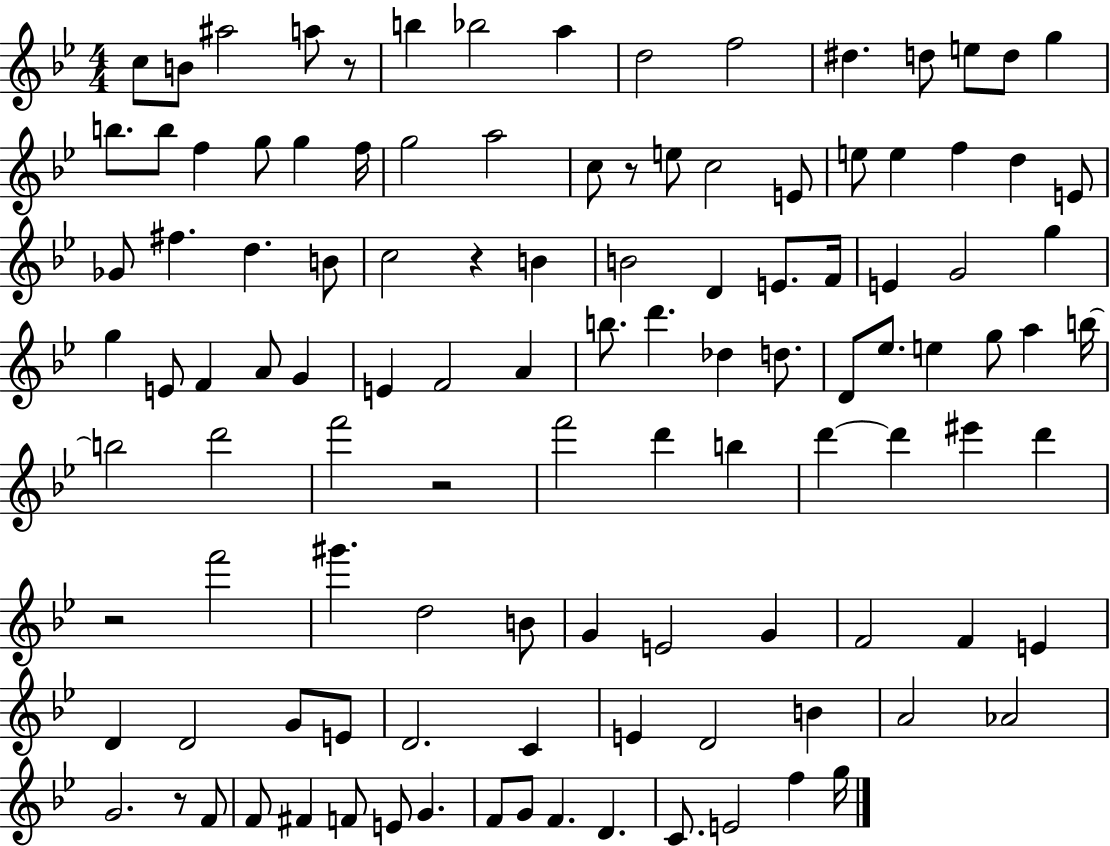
{
  \clef treble
  \numericTimeSignature
  \time 4/4
  \key bes \major
  c''8 b'8 ais''2 a''8 r8 | b''4 bes''2 a''4 | d''2 f''2 | dis''4. d''8 e''8 d''8 g''4 | \break b''8. b''8 f''4 g''8 g''4 f''16 | g''2 a''2 | c''8 r8 e''8 c''2 e'8 | e''8 e''4 f''4 d''4 e'8 | \break ges'8 fis''4. d''4. b'8 | c''2 r4 b'4 | b'2 d'4 e'8. f'16 | e'4 g'2 g''4 | \break g''4 e'8 f'4 a'8 g'4 | e'4 f'2 a'4 | b''8. d'''4. des''4 d''8. | d'8 ees''8. e''4 g''8 a''4 b''16~ | \break b''2 d'''2 | f'''2 r2 | f'''2 d'''4 b''4 | d'''4~ d'''4 eis'''4 d'''4 | \break r2 f'''2 | gis'''4. d''2 b'8 | g'4 e'2 g'4 | f'2 f'4 e'4 | \break d'4 d'2 g'8 e'8 | d'2. c'4 | e'4 d'2 b'4 | a'2 aes'2 | \break g'2. r8 f'8 | f'8 fis'4 f'8 e'8 g'4. | f'8 g'8 f'4. d'4. | c'8. e'2 f''4 g''16 | \break \bar "|."
}